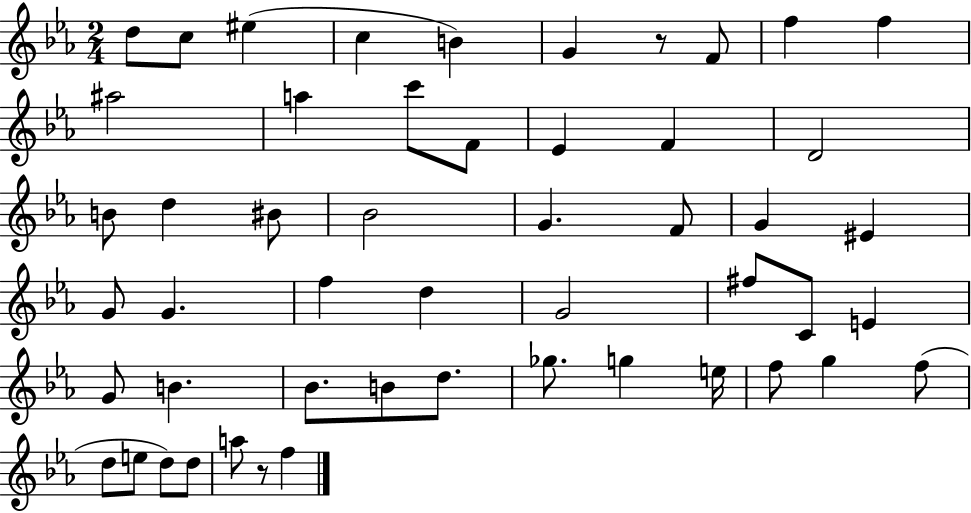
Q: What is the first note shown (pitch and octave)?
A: D5